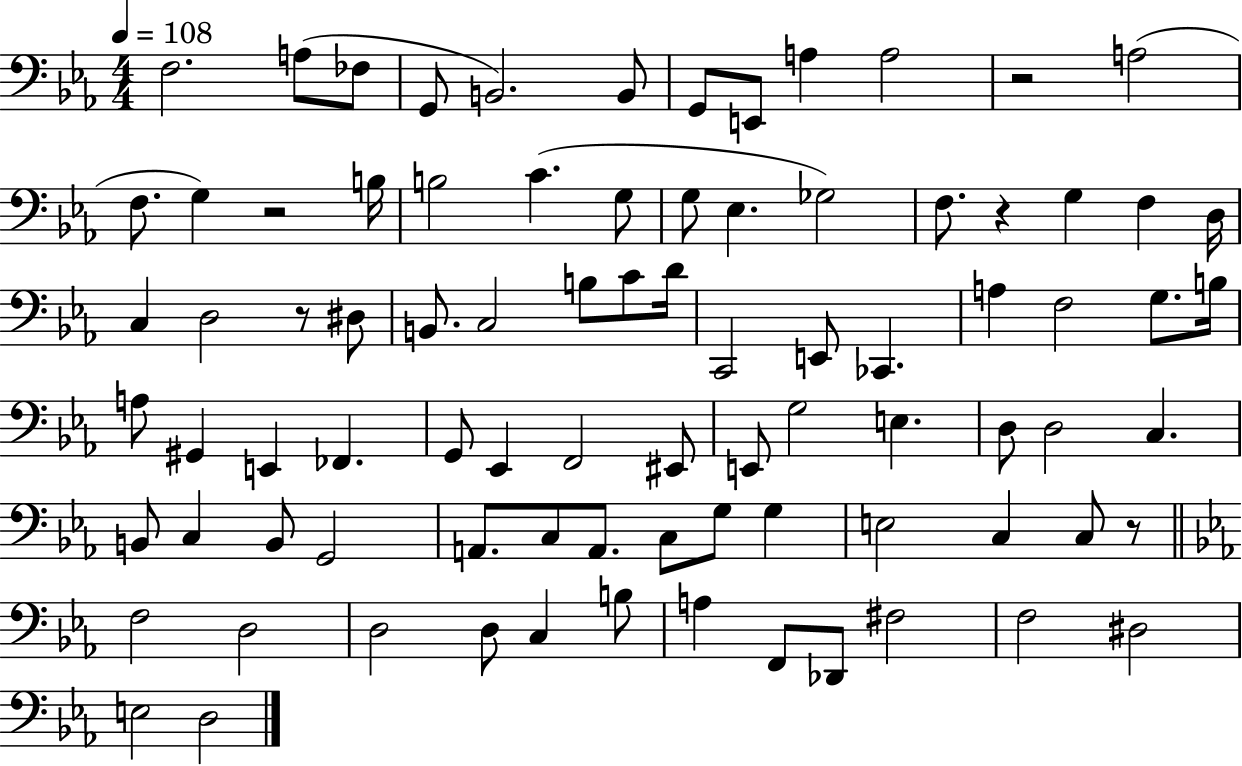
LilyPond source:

{
  \clef bass
  \numericTimeSignature
  \time 4/4
  \key ees \major
  \tempo 4 = 108
  f2. a8( fes8 | g,8 b,2.) b,8 | g,8 e,8 a4 a2 | r2 a2( | \break f8. g4) r2 b16 | b2 c'4.( g8 | g8 ees4. ges2) | f8. r4 g4 f4 d16 | \break c4 d2 r8 dis8 | b,8. c2 b8 c'8 d'16 | c,2 e,8 ces,4. | a4 f2 g8. b16 | \break a8 gis,4 e,4 fes,4. | g,8 ees,4 f,2 eis,8 | e,8 g2 e4. | d8 d2 c4. | \break b,8 c4 b,8 g,2 | a,8. c8 a,8. c8 g8 g4 | e2 c4 c8 r8 | \bar "||" \break \key c \minor f2 d2 | d2 d8 c4 b8 | a4 f,8 des,8 fis2 | f2 dis2 | \break e2 d2 | \bar "|."
}